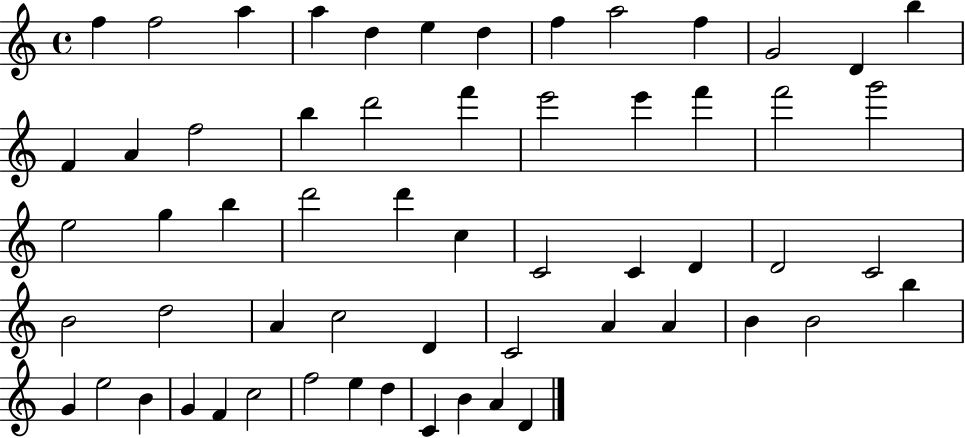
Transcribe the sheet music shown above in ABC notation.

X:1
T:
M:C
L:1/8
K:C
f2 f4 a2 | a2 d2 e2 d2 | f2 a4 f2 | G4 D2 b2 |
F2 A2 f4 | b2 d'4 f'2 | e'4 e'2 f'2 | f'4 g'4 |
e4 g2 b2 | d'4 d'2 c2 | C4 C2 D2 | D4 C4 |
B4 d4 | A2 c4 D2 | C4 A2 A2 | B2 B4 b2 |
G2 e4 B2 | G2 F2 c4 | f4 e2 d2 | C2 B2 A2 D2 |]